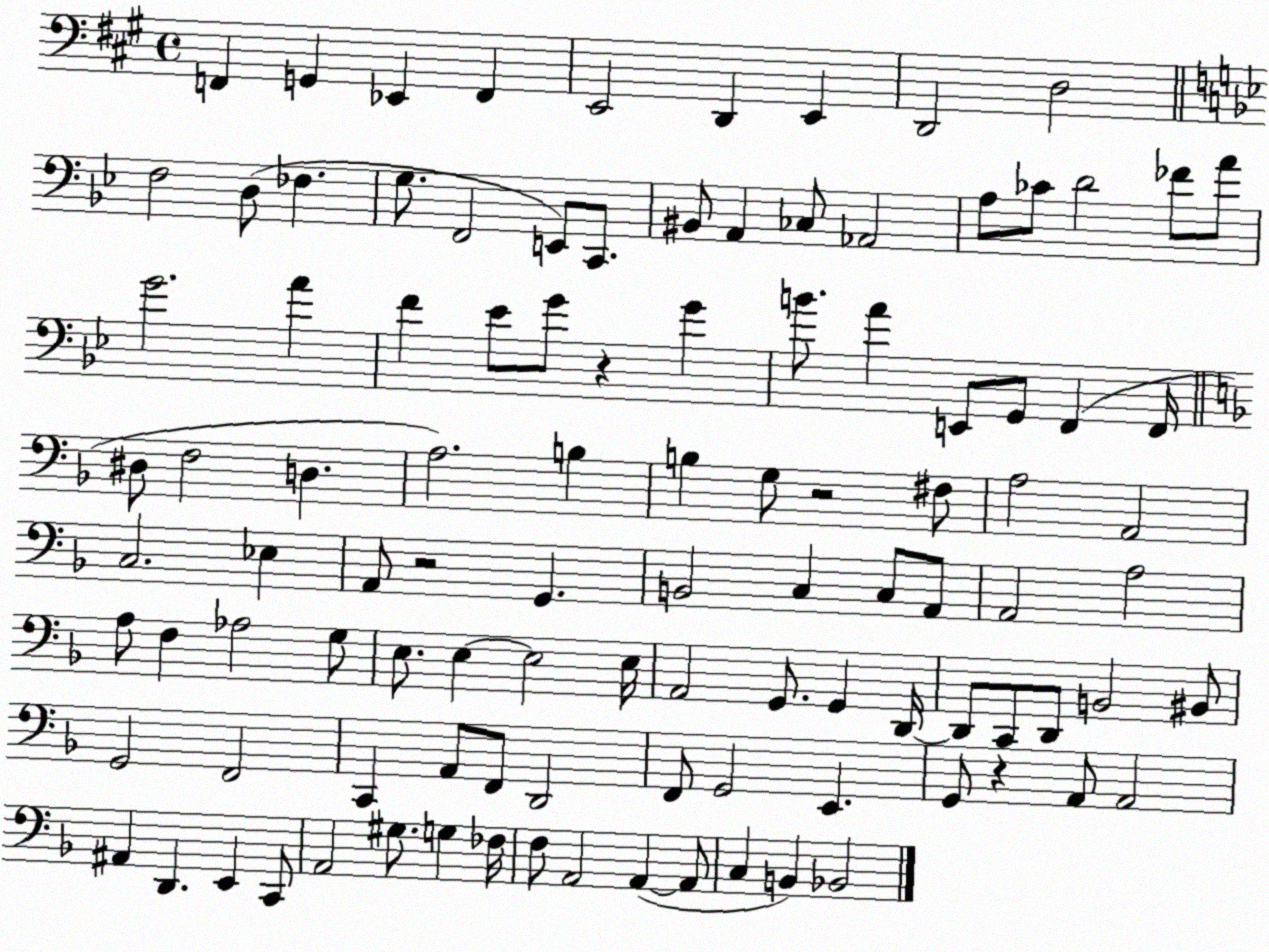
X:1
T:
M:C
L:1/8
K:A clef=bass
=F,,2 =G,,2 _E,,2 =F,,2 | E,,4 D,,2 E,,2 | D,,4 D,4 ||
K:Gm clef=bass
F,4 (D, _F,3 | G,3/2 F,,4 =E,,) C,,3/2 | ^B,, A,,2 _C, _A,,4 | A, _C D4 _F A |
G6 A2 | F2 E G z2 G2 | =B3/2 A2 =E,, G,, (F,,2 F,,/2 ||
K:F clef=bass
^D, F,4 =D,3 | A,6) =B,2 | =B,2 G, z4 ^F, | A,4 A,,4 |
C,6 _E,2 | A,, z4 G,,3 | =B,,4 C,2 C, A,, | A,,4 A,4 |
A, F,2 _A,4 G, | E,3/2 E,2- E,4 E,/2 | A,,4 G,,3/2 G,,2 D,,/2- | D,, C,, D,, =B,,4 ^B,, |
G,,4 F,,4 | C,,2 A,, F,, D,,4 | F,, G,,4 E,,3 | G,, z2 A,, A,,4 |
^A,,2 D,,3 E,,2 C,, | A,,4 ^G,3/2 =G,2 _F,/2 | F, A,,4 (A,,2- A,, | C,2 =B,,2) _B,,4 |]